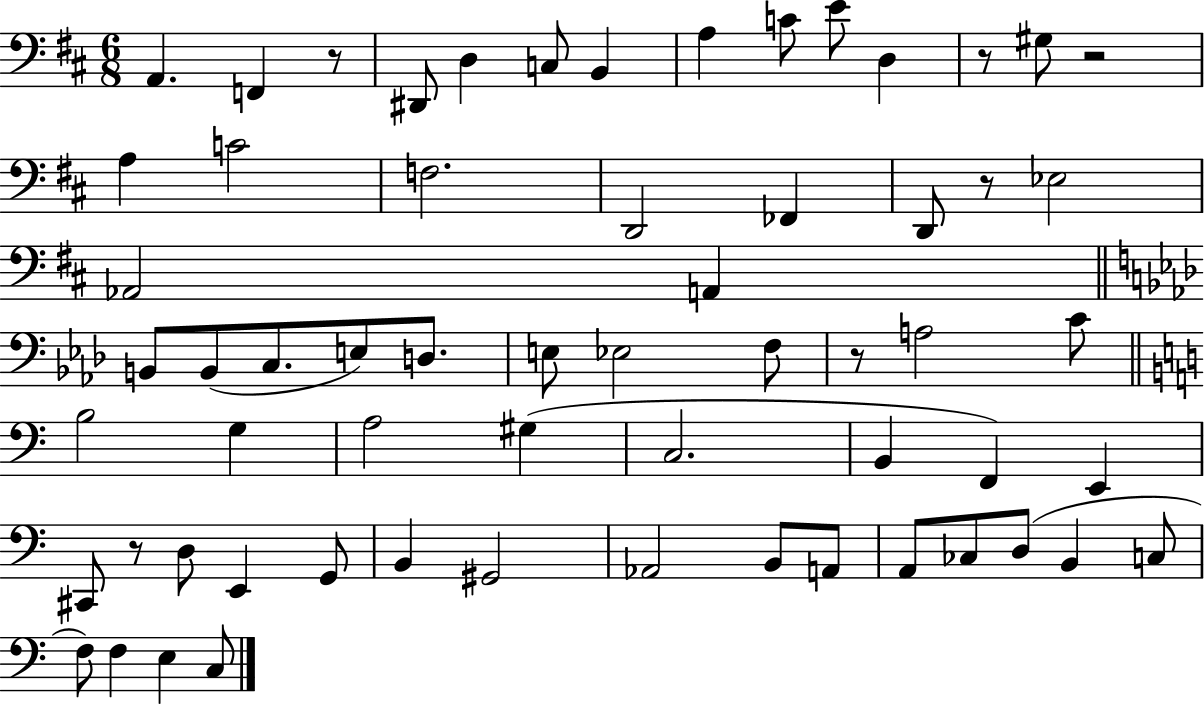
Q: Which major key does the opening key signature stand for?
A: D major